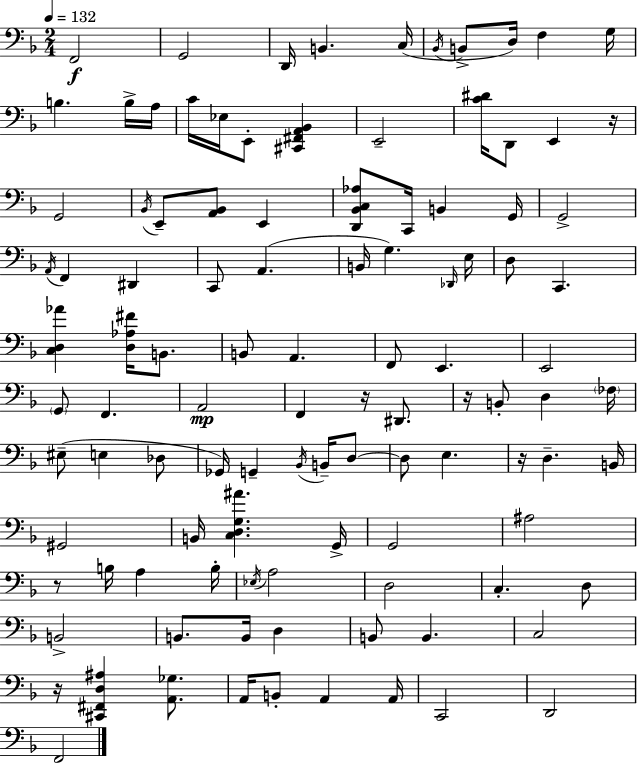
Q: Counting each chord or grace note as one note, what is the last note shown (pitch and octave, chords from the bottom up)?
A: F2